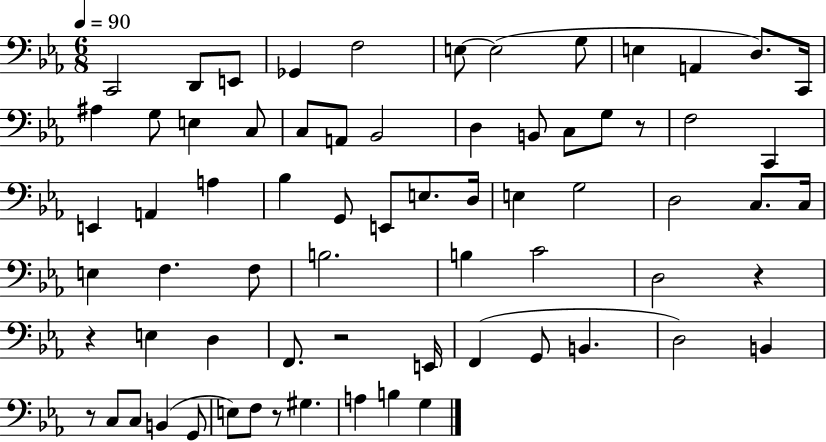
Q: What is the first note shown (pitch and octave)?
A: C2